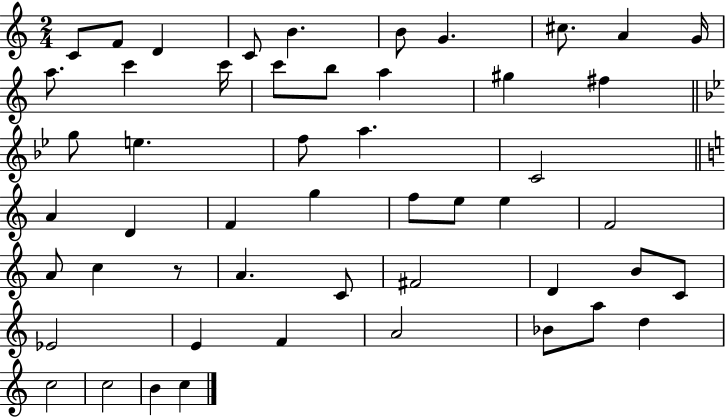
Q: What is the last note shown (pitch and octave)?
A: C5